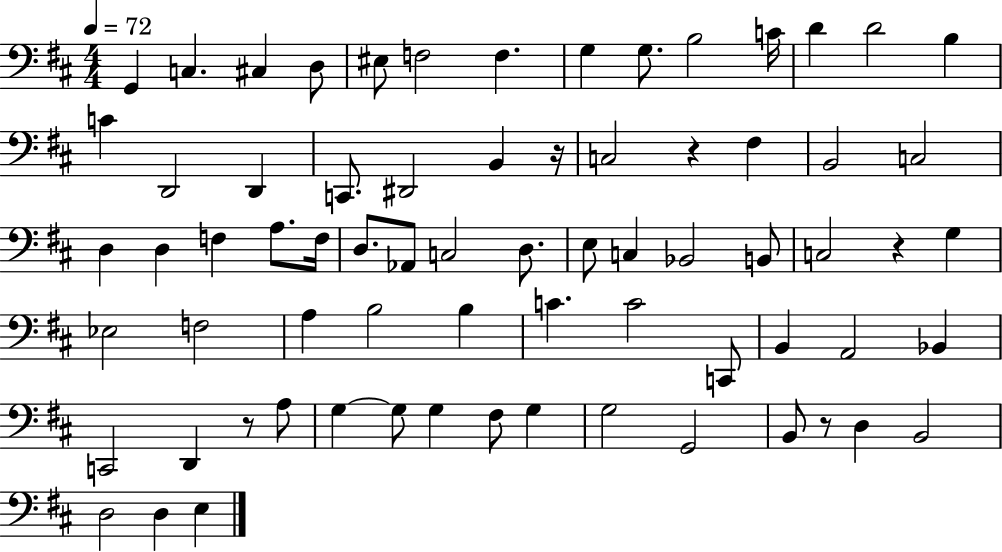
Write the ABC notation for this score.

X:1
T:
M:4/4
L:1/8
Q:1/4=72
K:D clef=bass
G,,2 =C,3 ^C,2 D, | ^E, =F,4 =F,3 | G,2 G,3/2 B,4 =C/2 | D2 D4 B,2 |
=C2 D,,4 D,,2 | =C,,3/2 ^D,,4 B,,2 z/2 | =C,4 z2 F,2 | B,,4 =C,4 |
D,2 D,2 =F,2 A,3/2 =F,/2 | D,3/2 _A,, =C,4 D,3/2 | E, =C,2 _B,,4 =B,, | =C,4 z2 G,2 |
_E,4 =F,4 | A,2 B,4 B,2 | =C3 =C4 =C,, | B,,2 A,,4 _B,,2 |
=C,,4 D,,2 z A, | G,2- G, G,2 F, G,2 | G,4 G,,4 | B,, z D,2 B,,4 |
D,4 D,2 E,2 |]